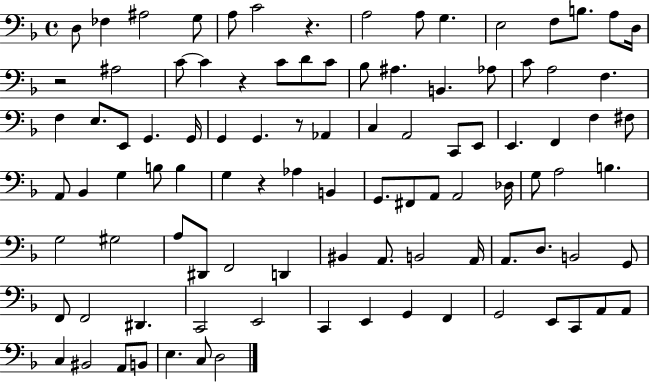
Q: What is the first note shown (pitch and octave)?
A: D3